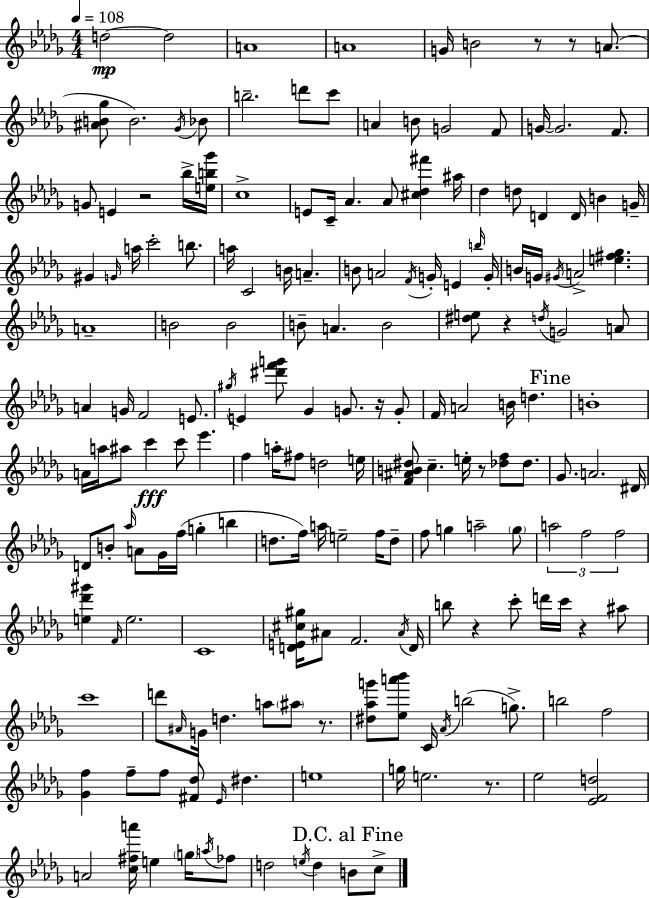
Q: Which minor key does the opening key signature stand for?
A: Bb minor